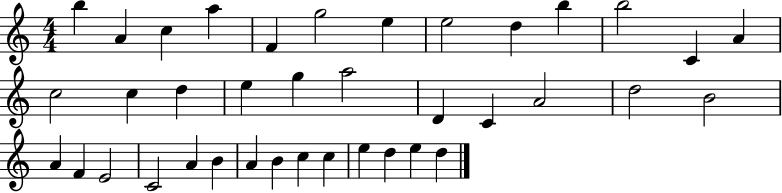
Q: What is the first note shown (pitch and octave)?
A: B5